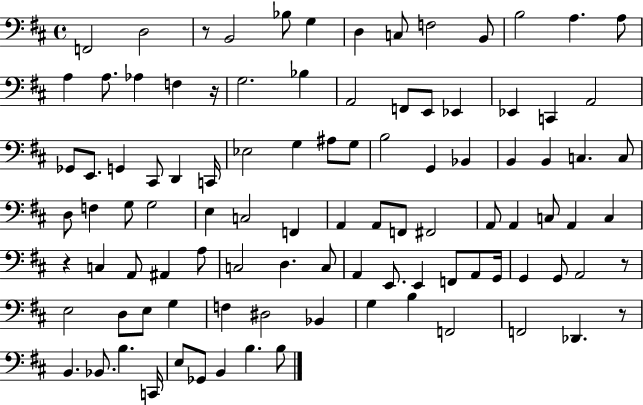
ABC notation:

X:1
T:
M:C
L:1/8
K:D clef=bass
=F,,4 D,4 | z B,,4 _B, G,2 | D,2 =C, =F,4 B,, | B,4 A,3 A, |
A,2 A,3/2 _A,2 =F,2 z/2 | G,6 _B,2 | A,,4 =F,, E,, _E,,2 | _E,,2 =C,,2 A,,4 |
_G,, E,,3/2 =G,,2 C,, D,,2 =C,,/2 | _E,4 G,2 ^A, G, | B,4 G,,2 _B,,2 | B,,2 B,,2 =C,3 =C, |
D, =F,2 G, G,4 | E,2 =C,4 =F,,2 | A,,2 A,, =F,, ^F,,4 | A,, A,,2 =C, A,,2 =C,2 |
z2 =C,2 A,, ^A,,2 =A, | =C,4 D,3 =C, | A,,2 E,,3/2 E,,2 =F,, A,, G,,/2 | G,,2 G,, A,,4 z |
E,4 D, E, G,2 | =F,2 ^D,4 _B,,2 | G,2 B,2 =F,,4 | =F,,4 _D,,3 z |
B,,3 _B,,3/2 =B,3 =C,,/2 | E, _G,, B,,2 B,3 B, |]